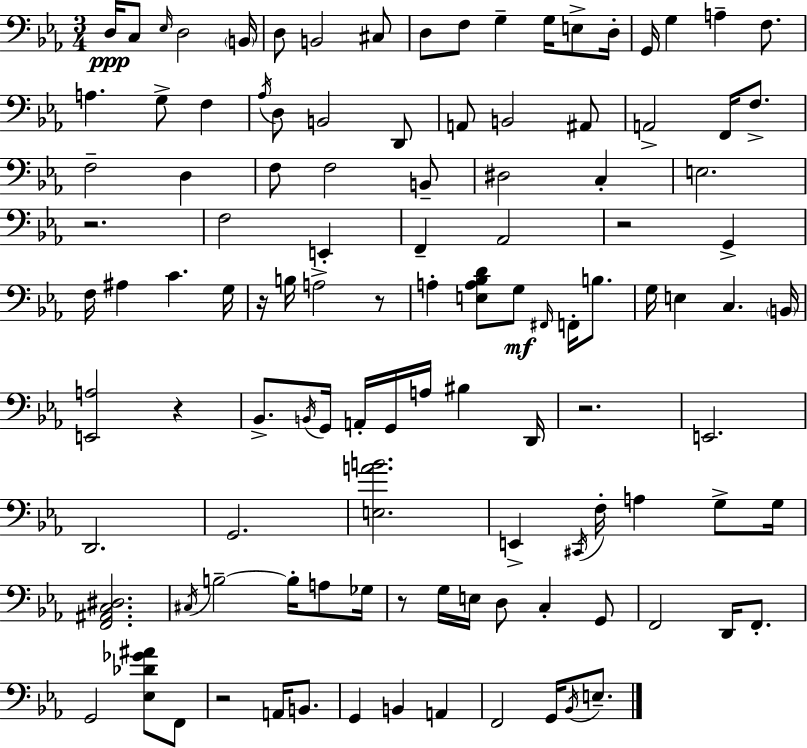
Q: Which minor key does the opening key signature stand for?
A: C minor